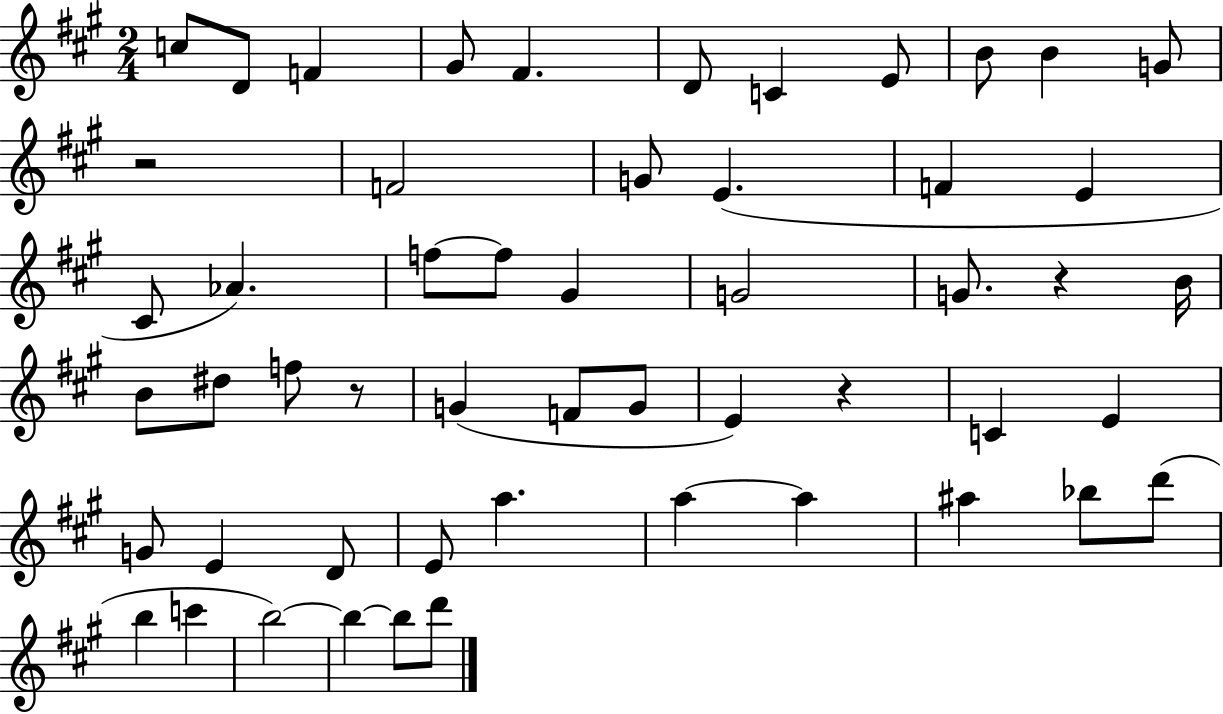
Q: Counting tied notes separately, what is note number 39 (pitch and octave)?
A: A5